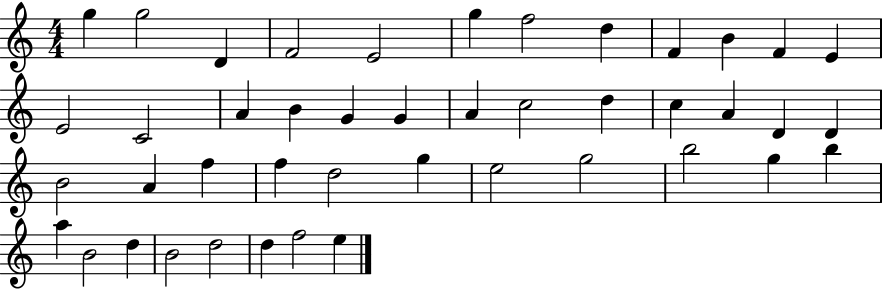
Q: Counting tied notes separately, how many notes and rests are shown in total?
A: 44